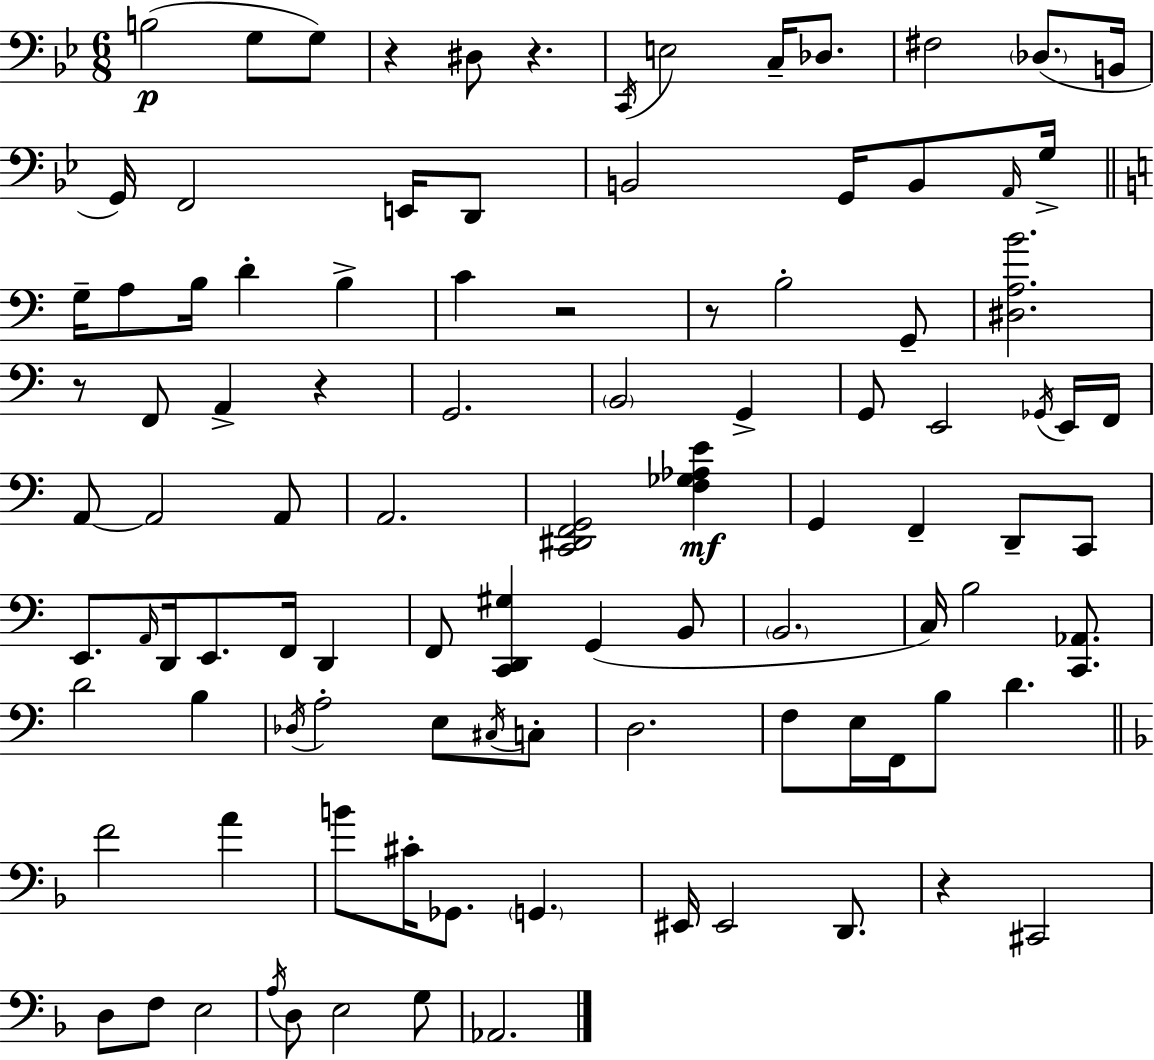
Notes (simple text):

B3/h G3/e G3/e R/q D#3/e R/q. {C2/s} E3/h C3/s Db3/e. F#3/h Db3/e. B2/s G2/s F2/h E2/s D2/e B2/h G2/s B2/e {A2/s} G3/s G3/s A3/e B3/s D4/q B3/q C4/q R/h R/e B3/h G2/e [D#3,A3,B4]/h. R/e F2/e A2/q R/q G2/h. B2/h G2/q G2/e E2/h {Gb2/s} E2/s F2/s A2/e A2/h A2/e A2/h. [C2,D#2,F2,G2]/h [F3,Gb3,Ab3,E4]/q G2/q F2/q D2/e C2/e E2/e. {A2/s} D2/s E2/e. F2/s D2/q F2/e [C2,D2,G#3]/q G2/q B2/e B2/h. C3/s B3/h [C2,Ab2]/e. D4/h B3/q {Db3/s} A3/h E3/e {C#3/s} C3/e D3/h. F3/e E3/s F2/s B3/e D4/q. F4/h A4/q B4/e C#4/s Gb2/e. G2/q. E#2/s E#2/h D2/e. R/q C#2/h D3/e F3/e E3/h {A3/s} D3/e E3/h G3/e Ab2/h.